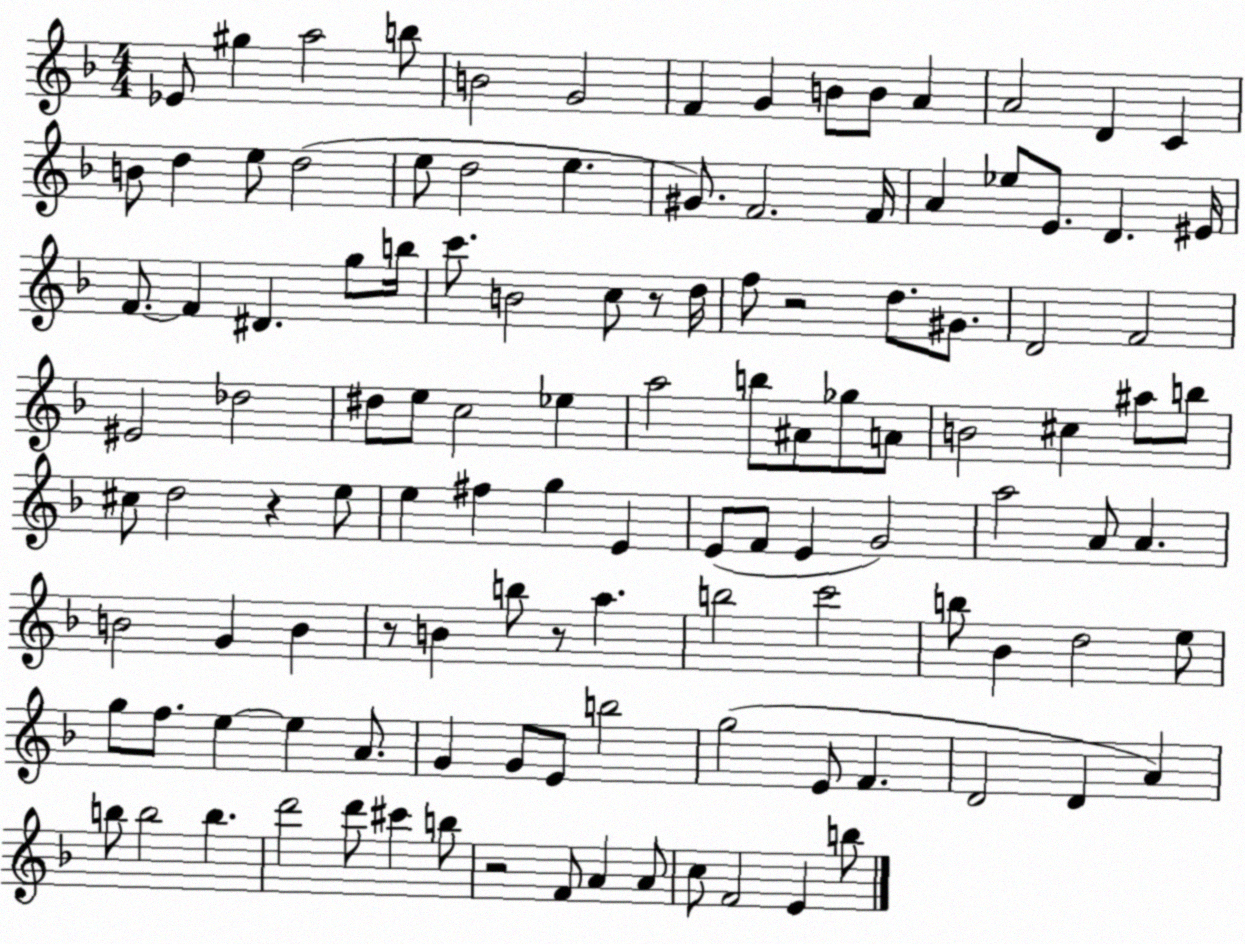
X:1
T:
M:4/4
L:1/8
K:F
_E ^g2 a4 =b | =B4 G4 | F2 G2 =B =B A2 | A4 D2 C2 |
=B d2 e (d4 | e d4 e3 | ^G3/2) F6 F/2 | A2 _e =E3/2 D3 ^E/2 |
F3/2- F2 ^D3 g =b/2 | c'3/2 =B4 c z d/2 | f z4 d3/2 ^G3/2 | D4 F4 |
^E4 _d4 | ^d e c4 _e2 | a4 =b ^A _g =A | =B4 ^c2 ^a =b |
^c d4 z2 e | e2 ^f2 g2 E2 | (E F E2 G4) | a4 A A3 |
=B4 G2 =B2 | z =B2 =b z a3 | =b4 c'4 | =b _B2 d4 e |
g f3/2 e2- e2 A3/2 | G2 G E =b4 | (g4 E F3 | D4 D2 A2) |
=b =b4 =b3 | d'4 d' ^c'2 =b | z4 F A2 A | c F4 E2 =b |]